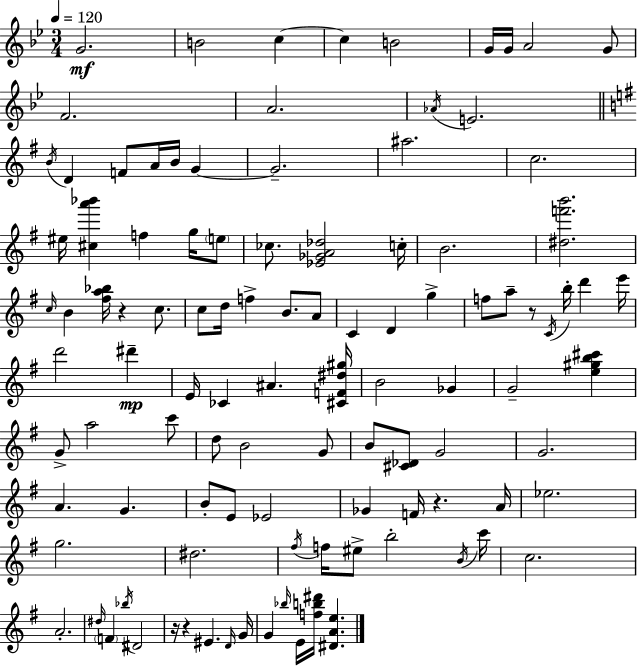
G4/h. B4/h C5/q C5/q B4/h G4/s G4/s A4/h G4/e F4/h. A4/h. {Ab4/s} E4/h. {B4/s} D4/q F4/e A4/s B4/s G4/q G4/h. A#5/h. C5/h. E#5/s [C#5,A6,Bb6]/q F5/q G5/s E5/e Cb5/e. [Eb4,Gb4,A4,Db5]/h C5/s B4/h. [D#5,F6,B6]/h. {C5/s} B4/q [F#5,A5,Bb5]/s R/q C5/e. C5/e D5/s F5/q B4/e. A4/e C4/q D4/q G5/q F5/e A5/e R/e {C4/s} B5/s D6/q E6/s D6/h D#6/q E4/s Cb4/q A#4/q. [C#4,F4,D#5,G#5]/s B4/h Gb4/q G4/h [E5,G#5,B5,C#6]/q G4/e A5/h C6/e D5/e B4/h G4/e B4/e [C#4,Db4]/e G4/h G4/h. A4/q. G4/q. B4/e E4/e Eb4/h Gb4/q F4/s R/q. A4/s Eb5/h. G5/h. D#5/h. {F#5/s} F5/s E#5/e B5/h {B4/s} C6/s C5/h. A4/h. {D#5/s} F4/q {Bb5/s} D#4/h R/s R/q E#4/q. {D4/s} G4/s G4/q {Bb5/s} E4/s [F5,B5,D#6]/s [D#4,A4,E5]/q.